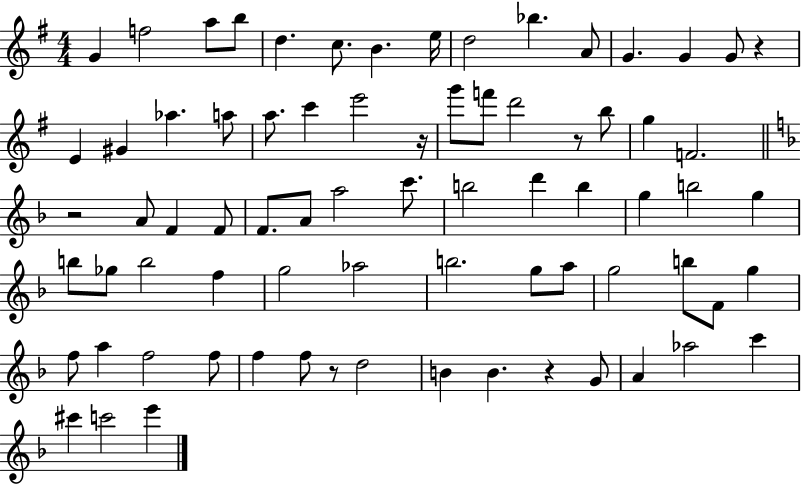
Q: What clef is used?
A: treble